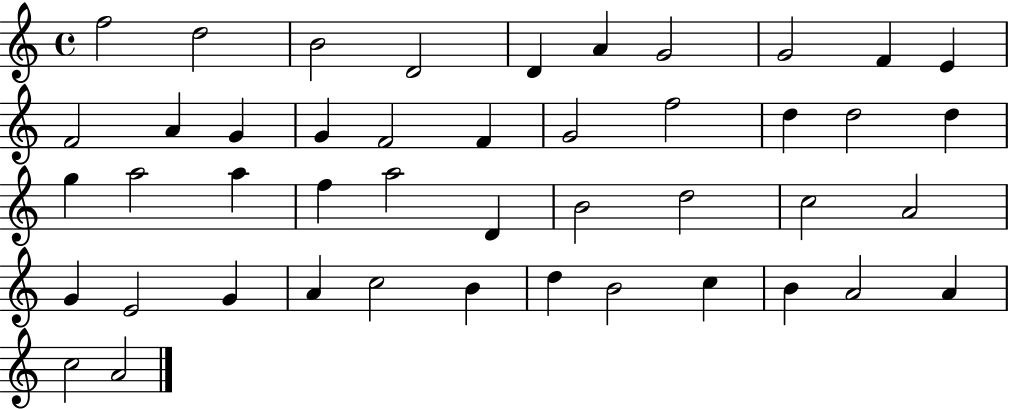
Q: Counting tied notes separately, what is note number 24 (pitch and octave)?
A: A5